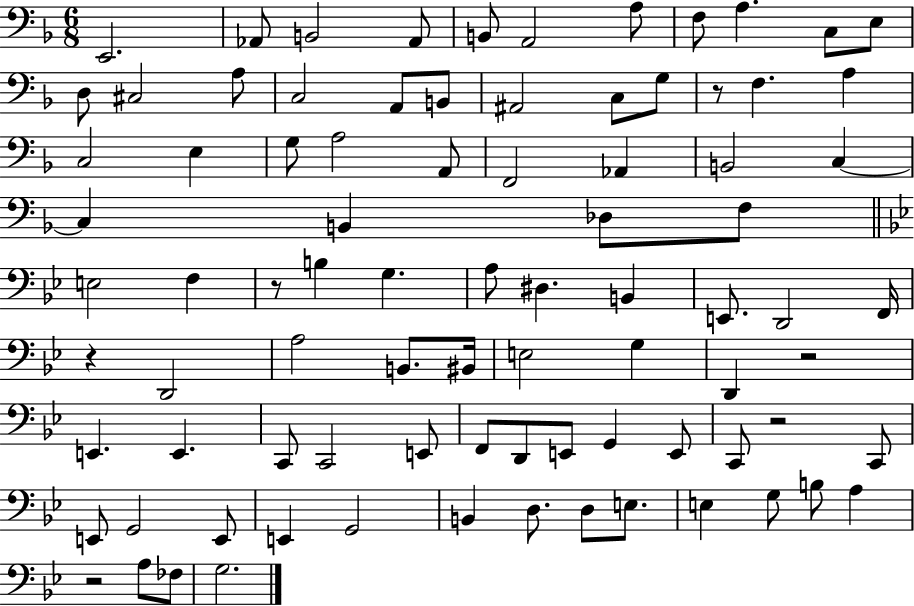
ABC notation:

X:1
T:
M:6/8
L:1/8
K:F clef=bass
E,,6 | _A,, =B,,4 _A,, | =B,, A,,4 A, | F, A,3 C, E, |
D, ^C,4 A, | C,4 A,, =B,, | ^A,,4 C, G, | z F,3 A,2 |
C,4 E,2 | G, A,4 A,, | F,,4 _A,,2 | =B,,4 C,2- |
C,2 =B,,2 _D, F, ||
K:Gm clef=bass
=E,4 F,2 | z =B,2 G,3 | A, ^D,3 =B,,2 | =E,,3/2 D,,4 F,,/2 |
z2 D,,4 | A,4 =B,,3/2 ^B,,/2 | =E,4 G,2 | D,,2 z4 |
=E,,3 =E,,3 | C,, C,,4 =E,, | F,, D,, =E,, G,,2 =E,, | C,, z4 C,, |
=E,, G,,4 =E,, | =E,,2 G,,4 | =B,,2 D,3/2 D, =E,3/2 | =E,2 G, =B, A,2 |
z4 A, _F, | G,6 |]